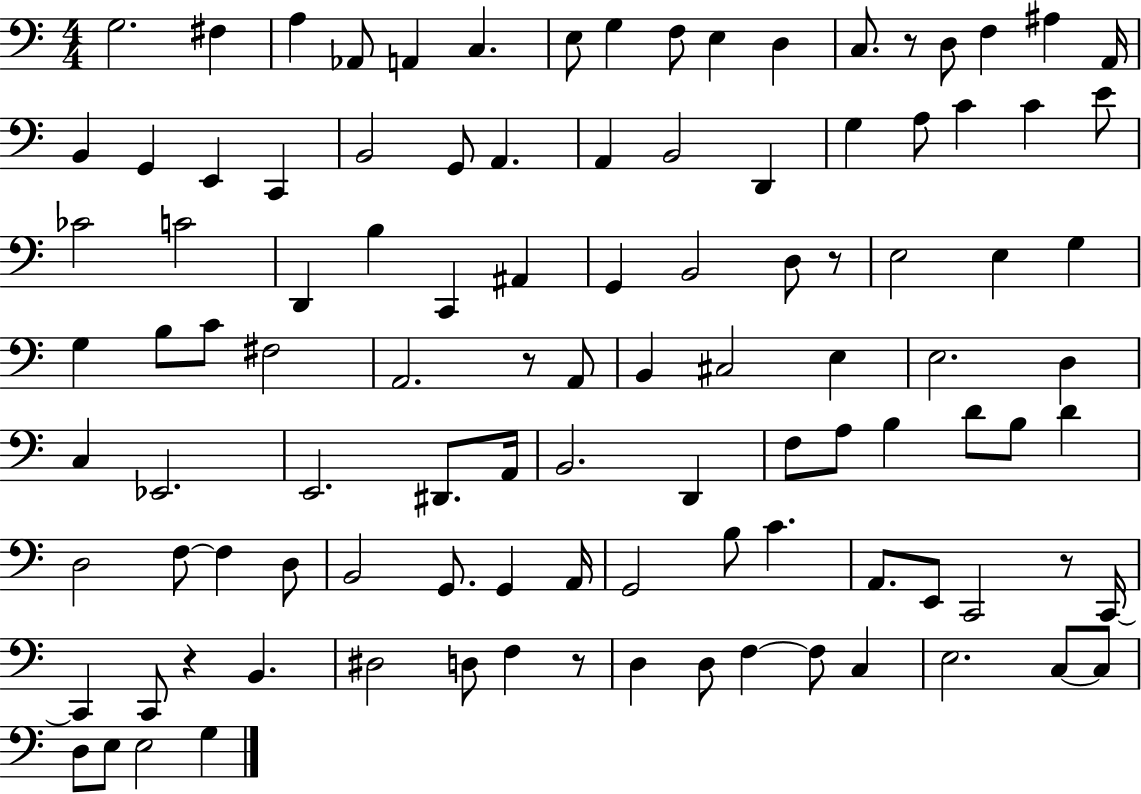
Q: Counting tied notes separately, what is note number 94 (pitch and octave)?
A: E3